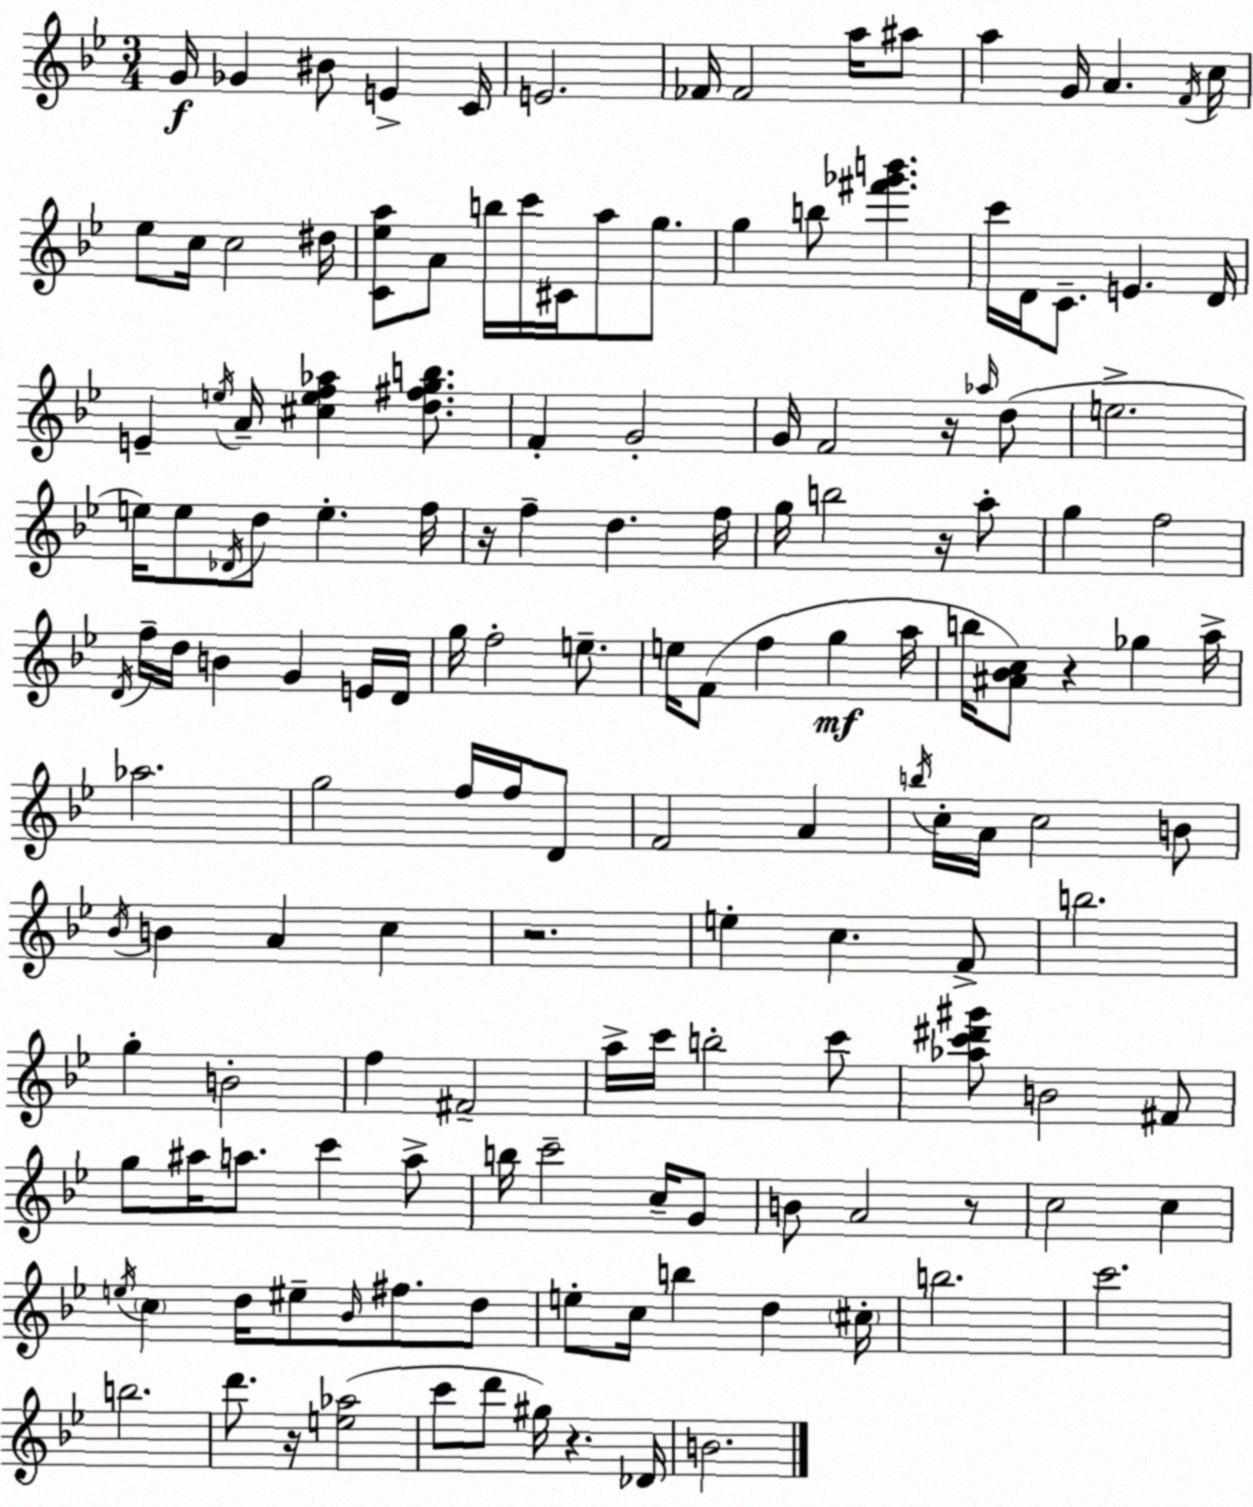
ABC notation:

X:1
T:
M:3/4
L:1/8
K:Bb
!f!G/2 _G2 ^B !accent!=E2 C/2 | =E6 | _F/2 _F4 a/2 ^a | a2 G/2 A3 {/F/2} c/2 |
e c/2 c4 ^d/2 | [Cea] A =b/2 c'/2 ^C/2 a g3/2 | g2 =b [^f'_g'=b']3 | c'/2 D/2 !tenuto!C3/2 =E3 D/2 |
!tenuto!=E2 {/=e/2} !tenuto!A/2 [^c=ef_a]2 [d^fg=b]3/2 | .F2 .G4 | G/2 F4 z/2 {_a/2} (d | !accent!=e6 |
=e/2) =e {/_D/2} =d .=e3 f/2 | z/2 !tenuto!f2 d3 f/2 | g/2 =b4 z/2 .a | g2 f4 |
{/D/2} !tenuto!f/2 d/2 =B2 G2 =E/2 D/2 | g/2 .f4 !tenuto!=e3/2 | =e/2 (F f2 !mf!g2 a/2 | =b/2 [^A_Bc]) z2 _g2 !accent!=a/2 |
_a6 | g4 f/2 f/2 D | F4 A2 | {/=b/2} .c/2 A/2 c4 =B |
{/B/2} =B2 A2 c2 | z6 | .=e2 c3 !accent!F | =b6 |
.g2 .=B4 | f2 !tenuto!^F4 | !accent!a/2 c'/2 .=b4 c' | [_ac'^d'^g'] =B4 ^F |
g ^a/2 =a3/2 c'2 !accent!=a | =b/2 !tenuto!c'4 !tenuto!c/2 G | =B A4 z | c4 c2 |
{/=e/2} c2 d/2 !tenuto!^e {B/2} ^f3/2 d | .=e c/2 =b2 d2 .^c/2 | =b6 | c'6 |
=b6 | d'3/2 z/2 ([=e_a]4 | c' d' ^g/2) z3 _D/2 | =B6 |]